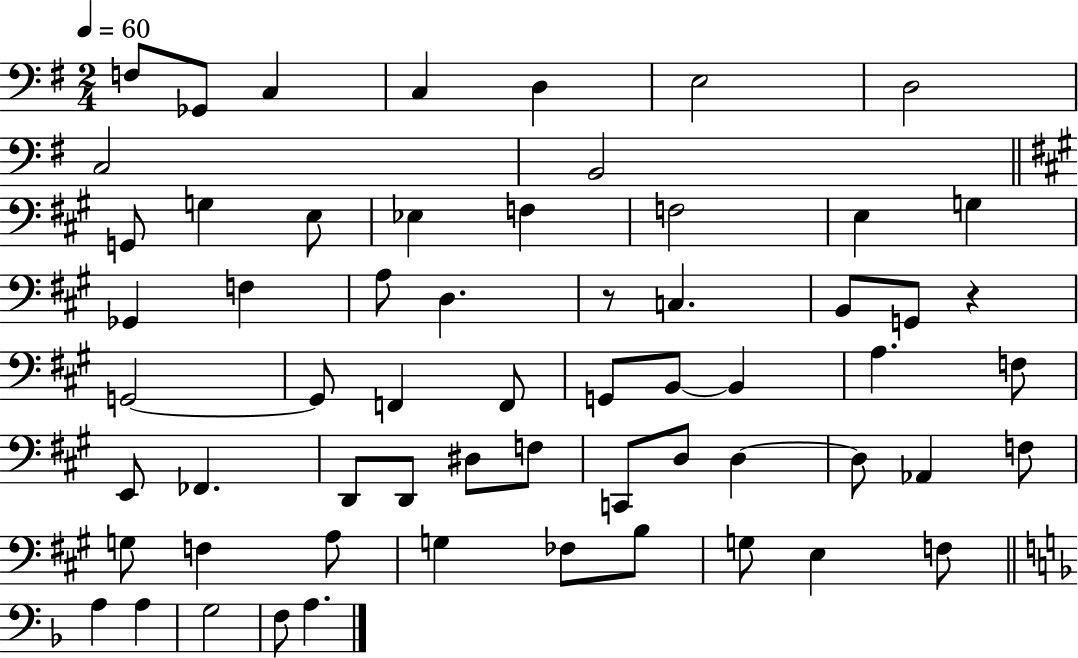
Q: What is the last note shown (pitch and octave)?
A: A3